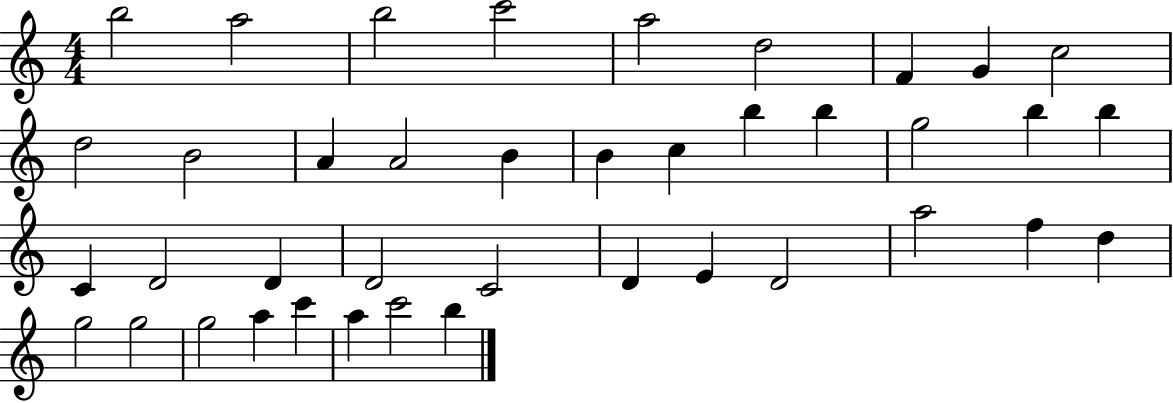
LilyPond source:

{
  \clef treble
  \numericTimeSignature
  \time 4/4
  \key c \major
  b''2 a''2 | b''2 c'''2 | a''2 d''2 | f'4 g'4 c''2 | \break d''2 b'2 | a'4 a'2 b'4 | b'4 c''4 b''4 b''4 | g''2 b''4 b''4 | \break c'4 d'2 d'4 | d'2 c'2 | d'4 e'4 d'2 | a''2 f''4 d''4 | \break g''2 g''2 | g''2 a''4 c'''4 | a''4 c'''2 b''4 | \bar "|."
}